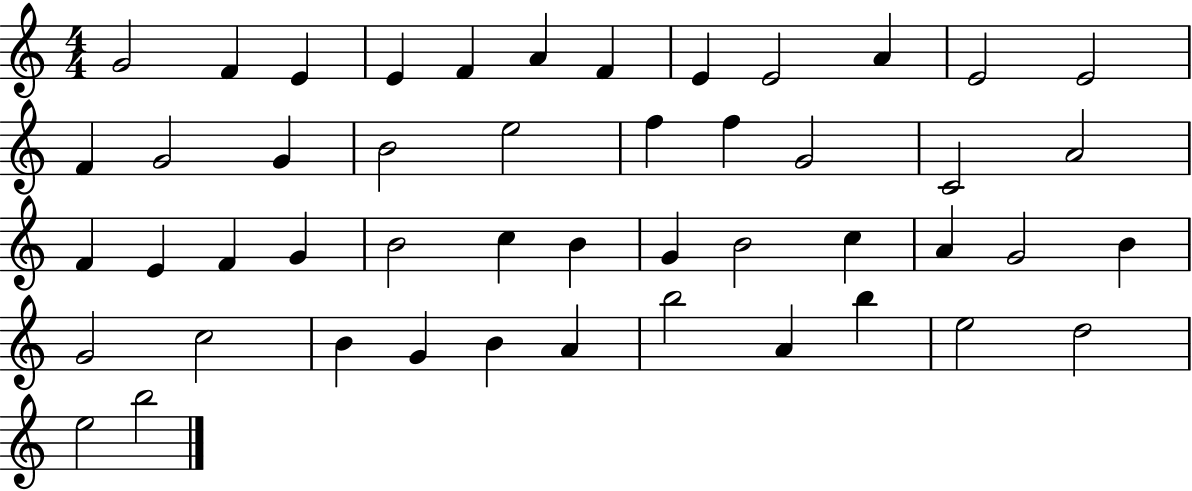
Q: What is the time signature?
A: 4/4